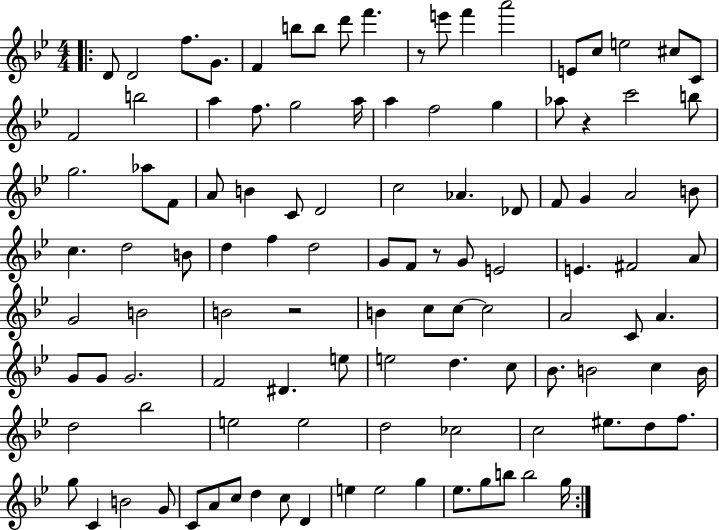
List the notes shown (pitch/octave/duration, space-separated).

D4/e D4/h F5/e. G4/e. F4/q B5/e B5/e D6/e F6/q. R/e E6/e F6/q A6/h E4/e C5/e E5/h C#5/e C4/e F4/h B5/h A5/q F5/e. G5/h A5/s A5/q F5/h G5/q Ab5/e R/q C6/h B5/e G5/h. Ab5/e F4/e A4/e B4/q C4/e D4/h C5/h Ab4/q. Db4/e F4/e G4/q A4/h B4/e C5/q. D5/h B4/e D5/q F5/q D5/h G4/e F4/e R/e G4/e E4/h E4/q. F#4/h A4/e G4/h B4/h B4/h R/h B4/q C5/e C5/e C5/h A4/h C4/e A4/q. G4/e G4/e G4/h. F4/h D#4/q. E5/e E5/h D5/q. C5/e Bb4/e. B4/h C5/q B4/s D5/h Bb5/h E5/h E5/h D5/h Cb5/h C5/h E#5/e. D5/e F5/e. G5/e C4/q B4/h G4/e C4/e A4/e C5/e D5/q C5/e D4/q E5/q E5/h G5/q Eb5/e. G5/e B5/e B5/h G5/s